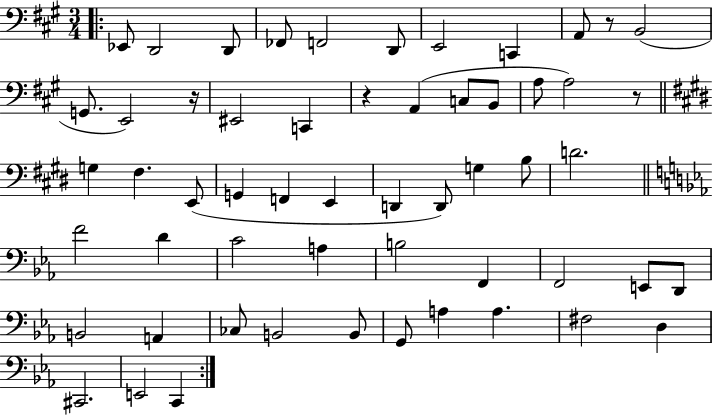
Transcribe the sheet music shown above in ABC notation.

X:1
T:
M:3/4
L:1/8
K:A clef=bass
|: _E,, D,,4 D,, | _F,, =F,,4 D,, | E,,4 =C,,2 | A,, z (B,,4 |
=G,,3/2 E,,4) z/2 | ^E,,4 =C,,2 | z2 (A,,2 =C, B,, | A, A,4) z ||
K:E clef=bass
=G,2 F,3 (E,, | =G,,2 =F,,2 E,,2 | =D,,2 =D,,) =G,2 B, | =D6 ||
K:Eb clef=bass
F4 D2 | C4 =A,2 | =B,4 F,,2 | F,,4 =E,, D,, |
=B,,4 =A,,2 | _C, =B,,4 =B,, | G,, =A,2 =A,3 | ^F,4 D,2 |
^C,,6 | =E,,4 C,,2 :|